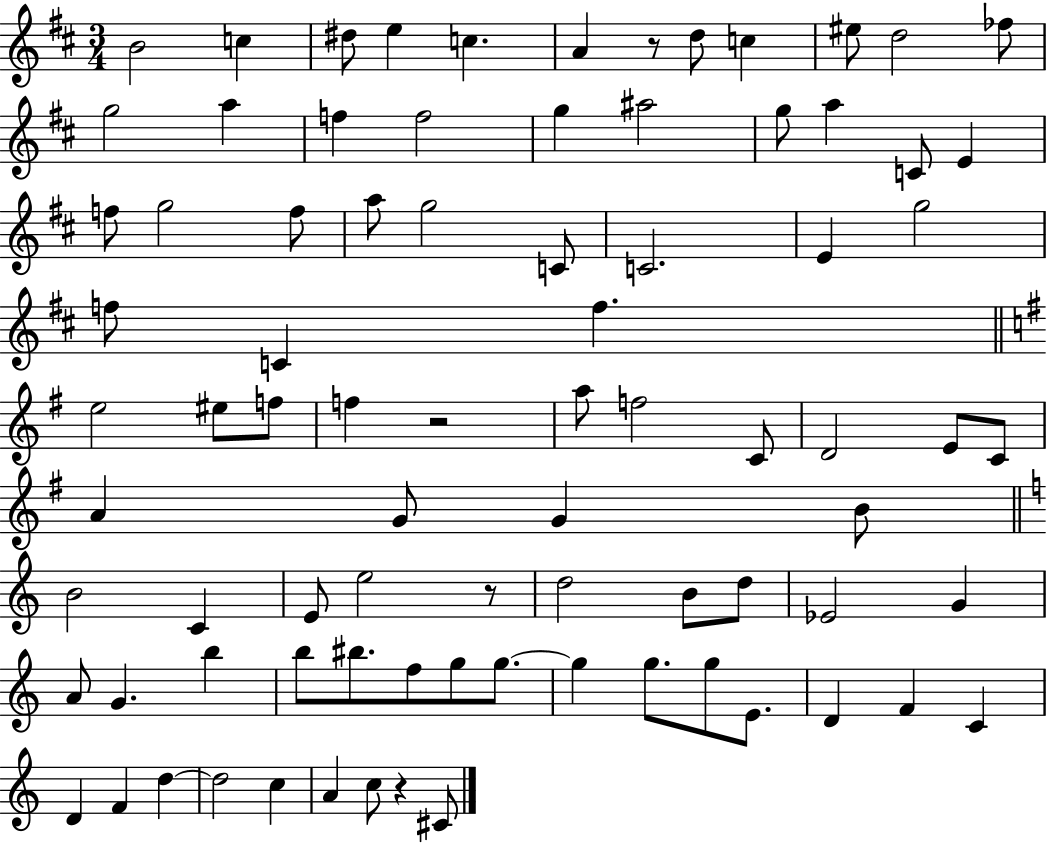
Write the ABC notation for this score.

X:1
T:
M:3/4
L:1/8
K:D
B4 =c2 | ^d e2 =c3 | A2 z d =c2 | ^e d4 _f |
g4 a2 | =f2 =f4 | g2 ^a4 | g a2 =C E2 |
=f g4 =f | a g4 =C | =C6 | E2 g4 |
=f =C2 =f3 ||
K:Em
e4 ^e =f | =f2 z4 | a =f4 C | D4 E C |
A2 G G2 B ||
K:Am
B4 C2 | E e4 z | d4 B d | _E4 G2 |
A G3 b2 | b ^b3/2 f g g3/2- | g2 g3/2 g E3/2 | D2 F2 C2 |
D2 F2 d2- | d4 c2 | A2 c z2 ^C |]